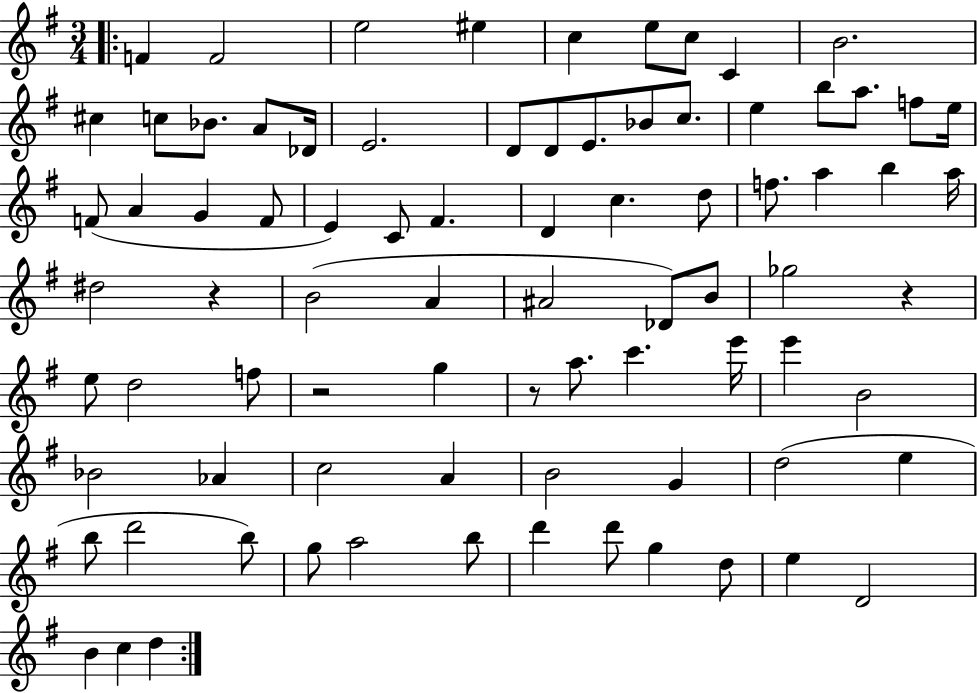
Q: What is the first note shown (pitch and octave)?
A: F4